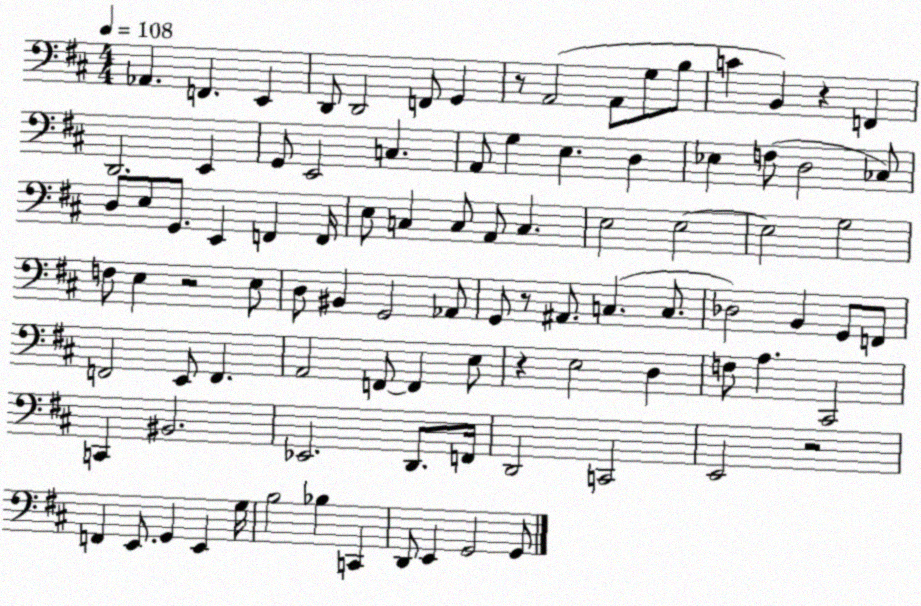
X:1
T:
M:4/4
L:1/8
Q:1/4=108
K:D clef=bass
_A,,3 =F,,3 E,,2 | D,, D,,4 =F,, G,,2 | z (A,,4 A,, G, B, | =C2 B,,2) z2 =F,,2 |
D,,6 E,,2 | G,, E,,4 =C,3 | A,, G,2 E,3 D,2 | _E,2 (=F, D,4 _C,) |
D, E, G,,3/2 E,,2 =F,,2 =F,,/2 | E, =C,2 =C, A,, =C,3 | E,4 E,4- | E,4 G,4 |
=F, E,2 z4 E, | D, ^B,,2 G,,4 _A,, | G,, z ^A,,3/2 (=C,3 =C,3/2 | _D,4) B,,2 G,, =F,, |
=F,,4 E,, =F,,3 | A,,4 =F,,- =F,,2 E, | z2 E,4 D,2 | =F, A,3 C,,4 |
=C,,2 ^B,,6 | _E,,6 D,,3/2 =F,,/2 | D,,4 =C,,4 | E,,4 z4 |
=F,,2 E,,3/2 G,,2 E,,2 G,/2 | B,4 _B,2 =C,,2 | D,, E,,2 G,,4 G,, |]